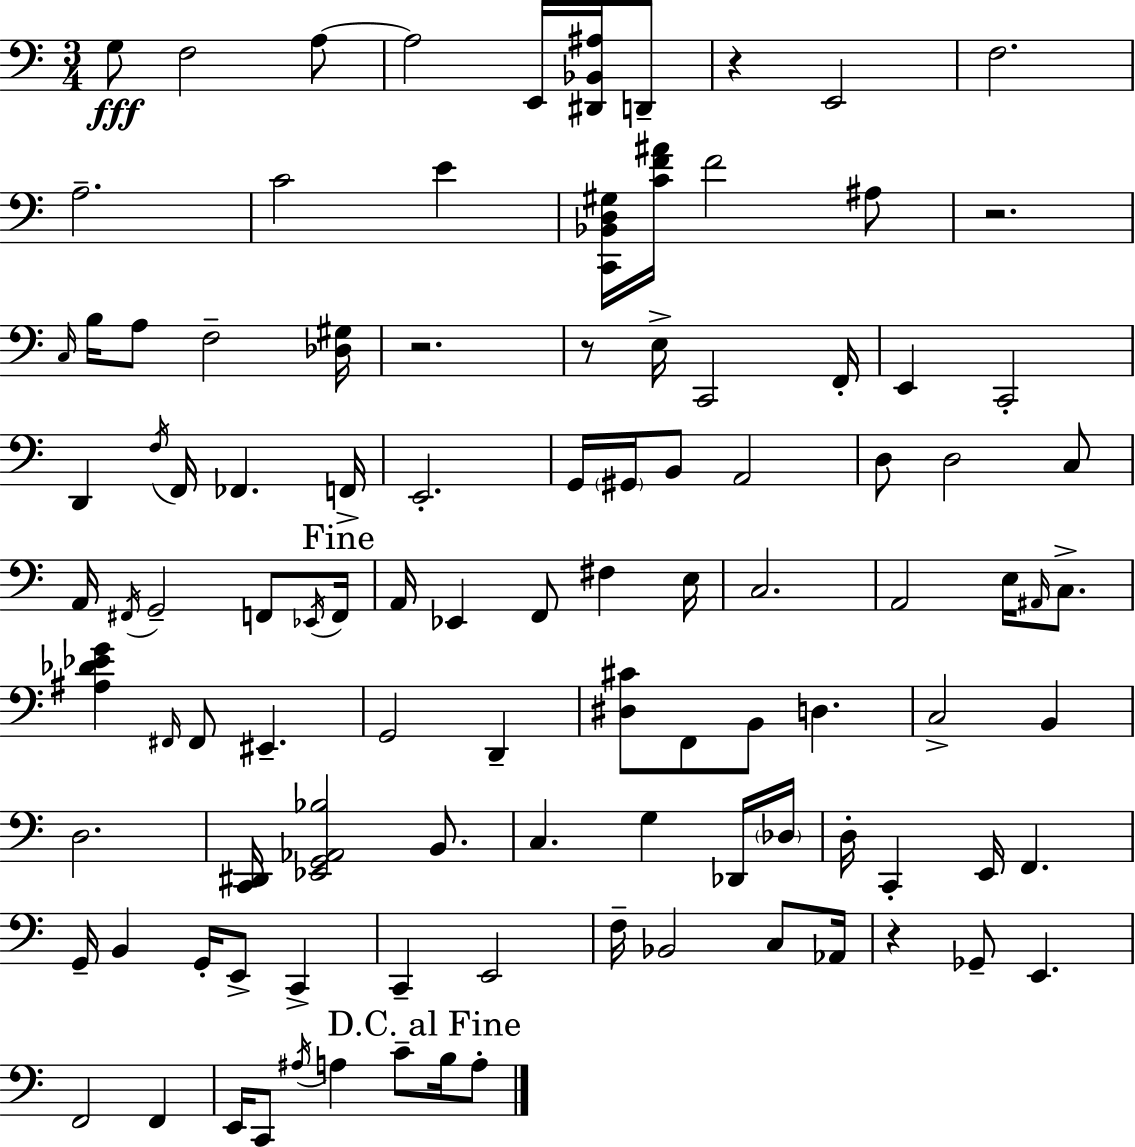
G3/e F3/h A3/e A3/h E2/s [D#2,Bb2,A#3]/s D2/e R/q E2/h F3/h. A3/h. C4/h E4/q [C2,Bb2,D3,G#3]/s [C4,F4,A#4]/s F4/h A#3/e R/h. {C3/s} B3/s A3/e F3/h [Db3,G#3]/s R/h. R/e E3/s C2/h F2/s E2/q C2/h D2/q {F3/s} F2/s Fb2/q. F2/s E2/h. G2/s G#2/s B2/e A2/h D3/e D3/h C3/e A2/s {F#2/s} G2/h F2/e {Eb2/s} F2/s A2/s Eb2/q F2/e F#3/q E3/s C3/h. A2/h E3/s {A#2/s} C3/e. [A#3,Db4,Eb4,G4]/q {F#2/s} F#2/e E#2/q. G2/h D2/q [D#3,C#4]/e F2/e B2/e D3/q. C3/h B2/q D3/h. [C2,D#2]/s [Eb2,G2,Ab2,Bb3]/h B2/e. C3/q. G3/q Db2/s Db3/s D3/s C2/q E2/s F2/q. G2/s B2/q G2/s E2/e C2/q C2/q E2/h F3/s Bb2/h C3/e Ab2/s R/q Gb2/e E2/q. F2/h F2/q E2/s C2/e {A#3/s} A3/q C4/e B3/s A3/e